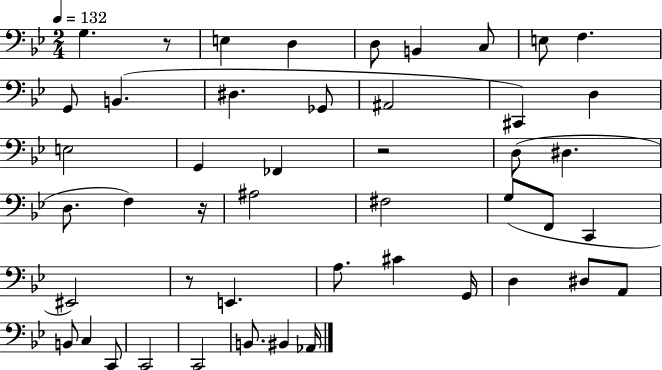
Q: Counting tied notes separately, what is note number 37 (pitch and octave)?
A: C3